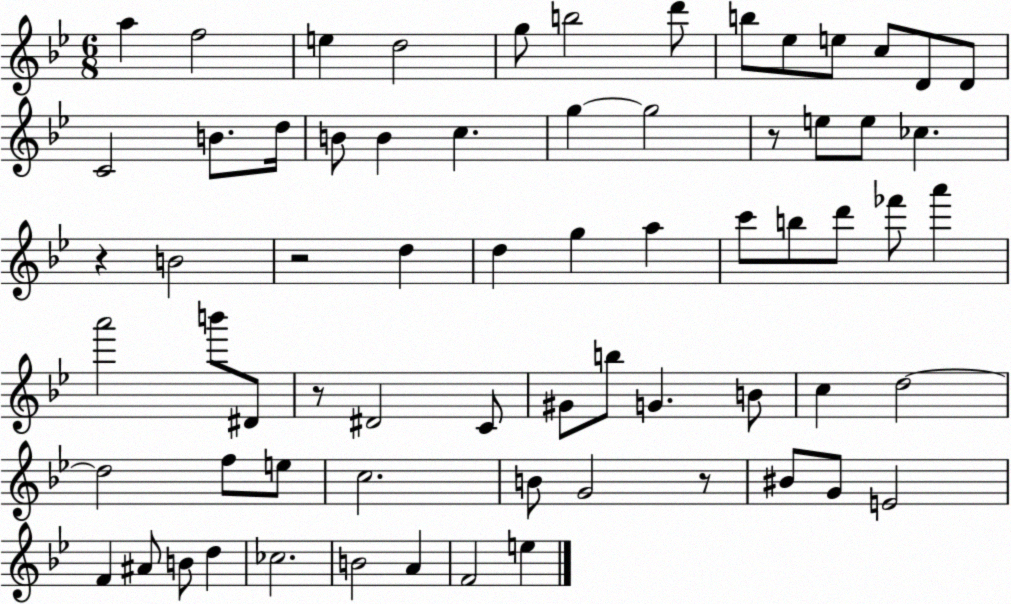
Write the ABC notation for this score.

X:1
T:
M:6/8
L:1/8
K:Bb
a2 f4 | =e2 d4 | g =b4 d' | =b e =e c D D |
C4 =B3/2 d/2 | =B =B2 c3 | g2- g4 | z =e =e _c3 |
z2 =B4 | z4 d2 | d2 g2 a2 | c' =b d' _f' a'2 |
a'4 =b' ^D | z ^D4 C | ^G =b =G3 =B | c2 d4- |
d4 f =e | c6 | =B G4 z | ^B G =E4 |
F2 ^A =B d2 | _c6 | =B4 A2 | F4 =e2 |]